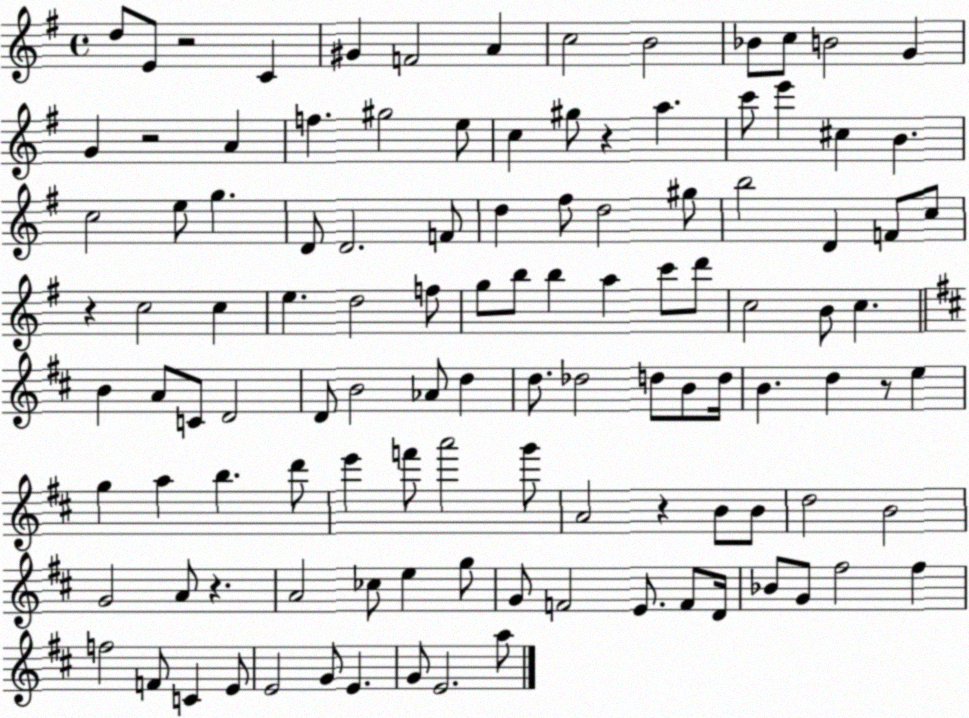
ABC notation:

X:1
T:
M:C
L:1/8
K:G
d E z4 C2 | ^G2 =F4 A2 | c4 B4 | _B c =B4 G2 |
G2 z4 A2 | =f3 ^g4 e | c2 ^g z2 a3 | c' e'2 ^c2 B3 |
c4 e g3 | D D6 =F | d2 f d4 ^g | b4 D2 =F c |
z2 c4 c2 | e3 d4 =f | g b b2 a2 c' d' | c4 B c3 ||
K:D
B2 A =C D4 | D B4 _A d2 | d3/2 _d4 =d B =d/2 | B3 d2 z e2 |
g2 a2 b3 d' | e'2 =f' a'4 g' | A4 z2 B B | d4 B4 |
G4 A z3 | A4 _c e2 g | G =F4 E3/2 =F D/2 | _B G f4 f2 |
=f4 =F =C2 E | E4 G E3 | G E6 a |]